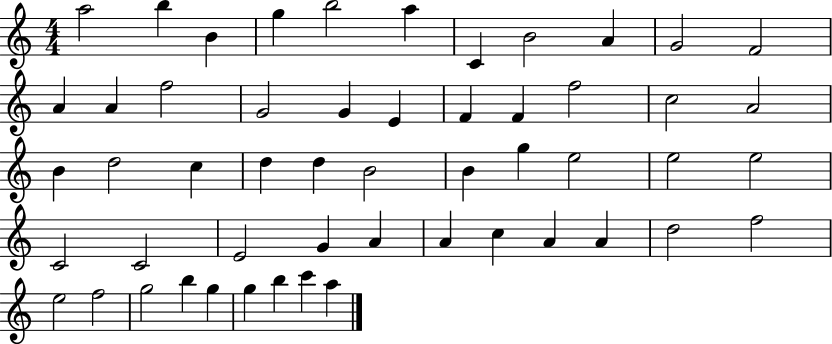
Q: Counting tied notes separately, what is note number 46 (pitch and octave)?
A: F5